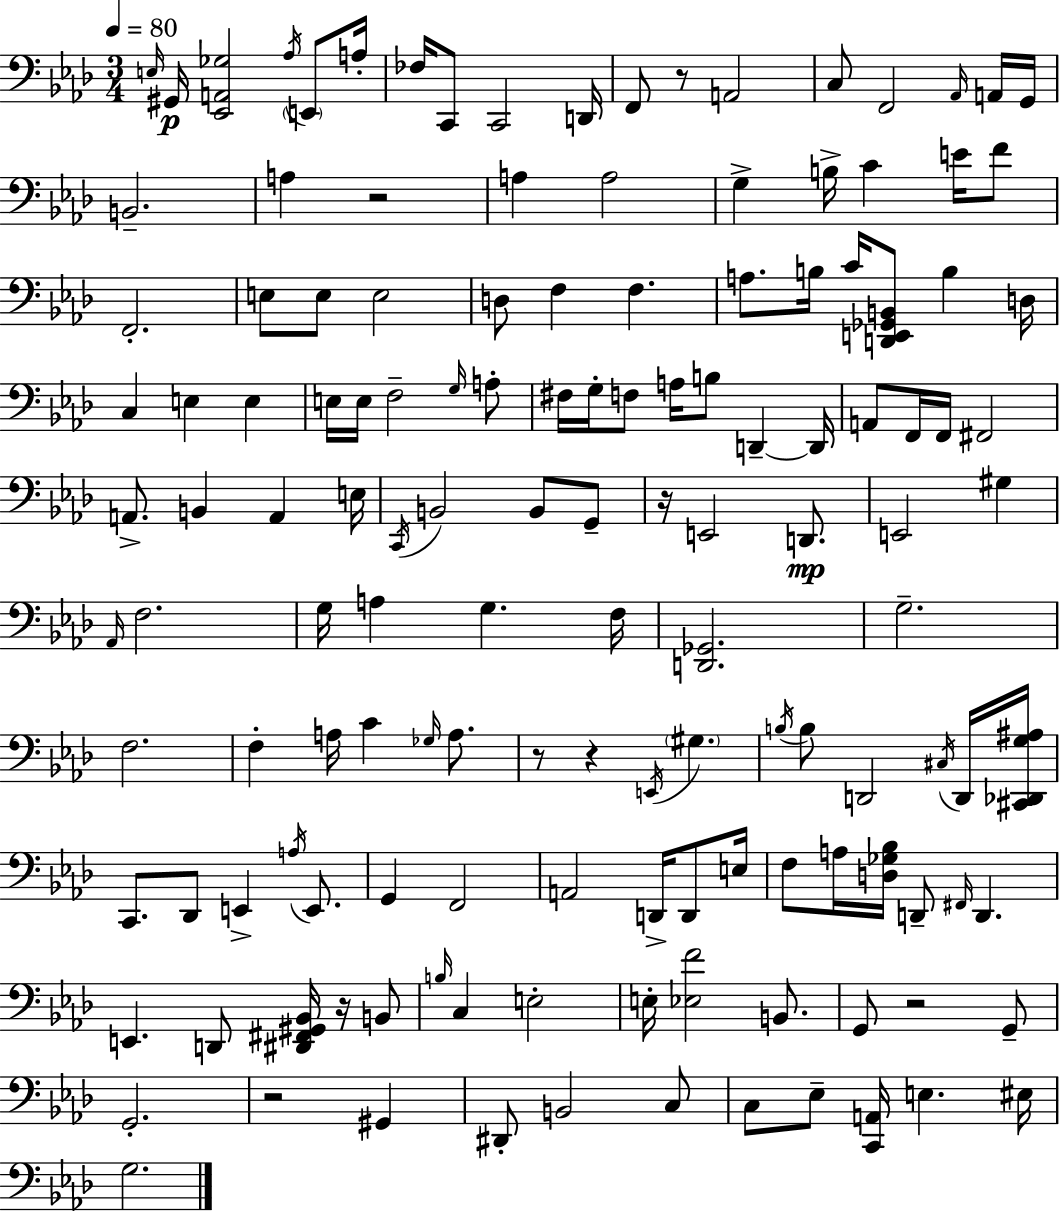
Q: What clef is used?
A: bass